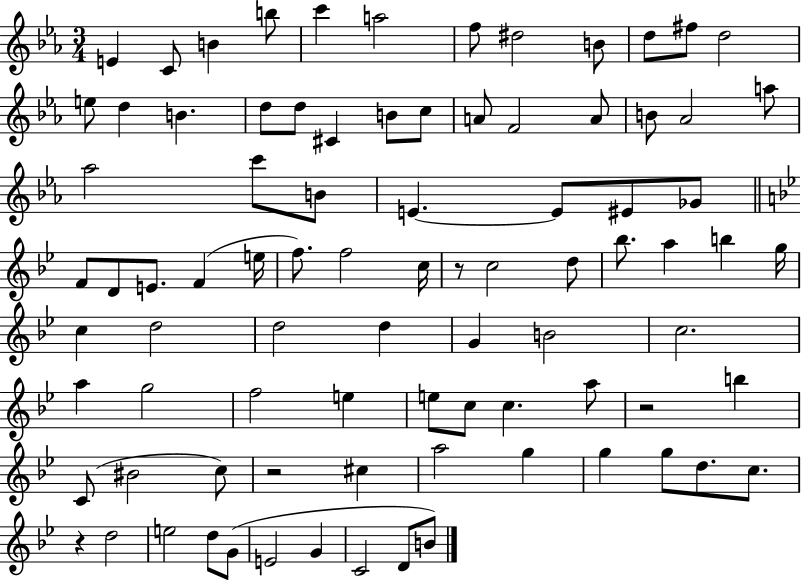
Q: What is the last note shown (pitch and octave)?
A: B4